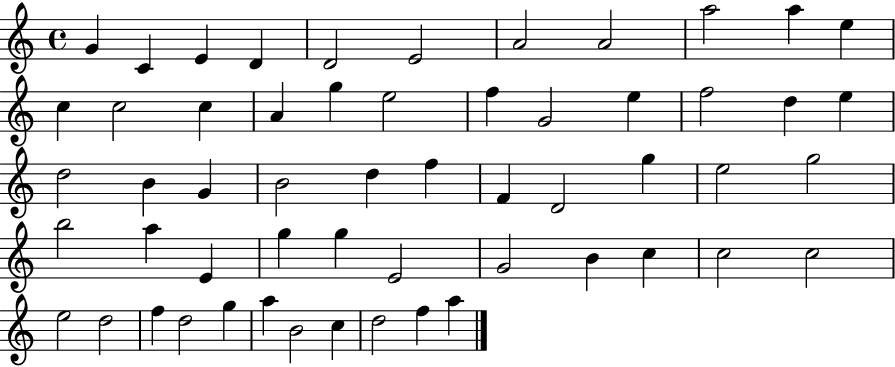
{
  \clef treble
  \time 4/4
  \defaultTimeSignature
  \key c \major
  g'4 c'4 e'4 d'4 | d'2 e'2 | a'2 a'2 | a''2 a''4 e''4 | \break c''4 c''2 c''4 | a'4 g''4 e''2 | f''4 g'2 e''4 | f''2 d''4 e''4 | \break d''2 b'4 g'4 | b'2 d''4 f''4 | f'4 d'2 g''4 | e''2 g''2 | \break b''2 a''4 e'4 | g''4 g''4 e'2 | g'2 b'4 c''4 | c''2 c''2 | \break e''2 d''2 | f''4 d''2 g''4 | a''4 b'2 c''4 | d''2 f''4 a''4 | \break \bar "|."
}